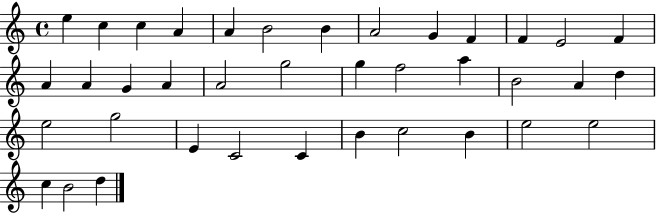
{
  \clef treble
  \time 4/4
  \defaultTimeSignature
  \key c \major
  e''4 c''4 c''4 a'4 | a'4 b'2 b'4 | a'2 g'4 f'4 | f'4 e'2 f'4 | \break a'4 a'4 g'4 a'4 | a'2 g''2 | g''4 f''2 a''4 | b'2 a'4 d''4 | \break e''2 g''2 | e'4 c'2 c'4 | b'4 c''2 b'4 | e''2 e''2 | \break c''4 b'2 d''4 | \bar "|."
}